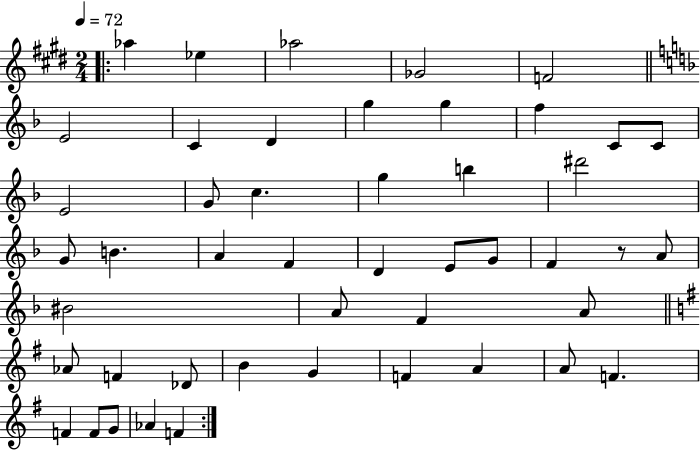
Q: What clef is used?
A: treble